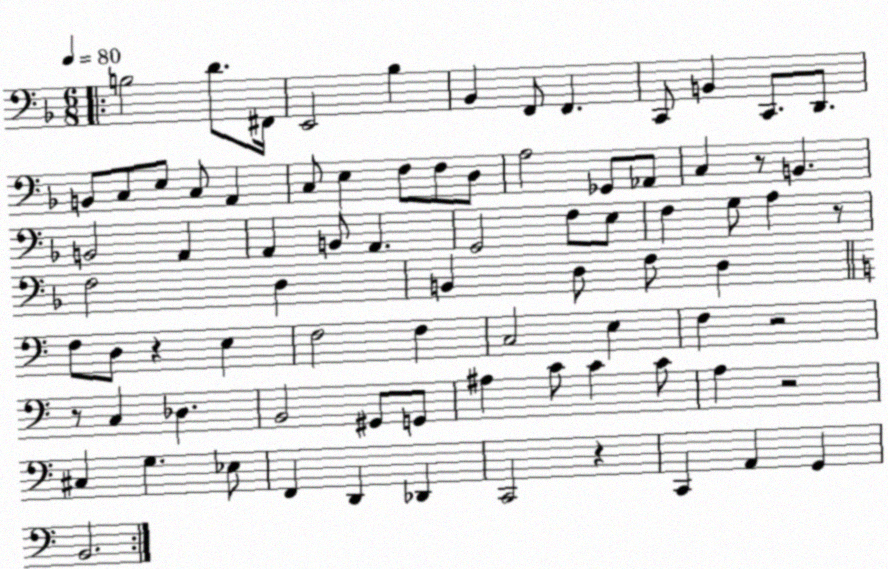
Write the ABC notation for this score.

X:1
T:
M:6/8
L:1/8
Q:1/4=80
K:F clef=bass
|: =B,4 D3/2 ^F,,/2 | E,,4 B,2 | B,,2 F,, F,,3 | C,, =B,,2 C,,3/2 D,,3/2 |
=B,, C, E, C, A,,2 | C, E,2 F, F, D, | A,4 _G,, _A,, | C,2 z =B,,3 |
=B,,4 A,,2 | A,,2 =B,, A,,3 | G,,4 F, E, | F,2 G, A,2 z |
F,4 D,2 | =B,,2 D, F, D,2 ||
K:C clef=bass
F, D, z2 E,2 | F,4 F,2 | C,4 E,2 | F,2 z4 |
z C,2 _D,3 | B,,4 ^G,, =G,, | ^A,2 C C2 C | A,2 z4 |
^C,2 G,3 _E, | F,,2 D,,2 _D,,2 | C,,4 z2 | C,,2 A,,2 G,,2 |
B,,6 :|